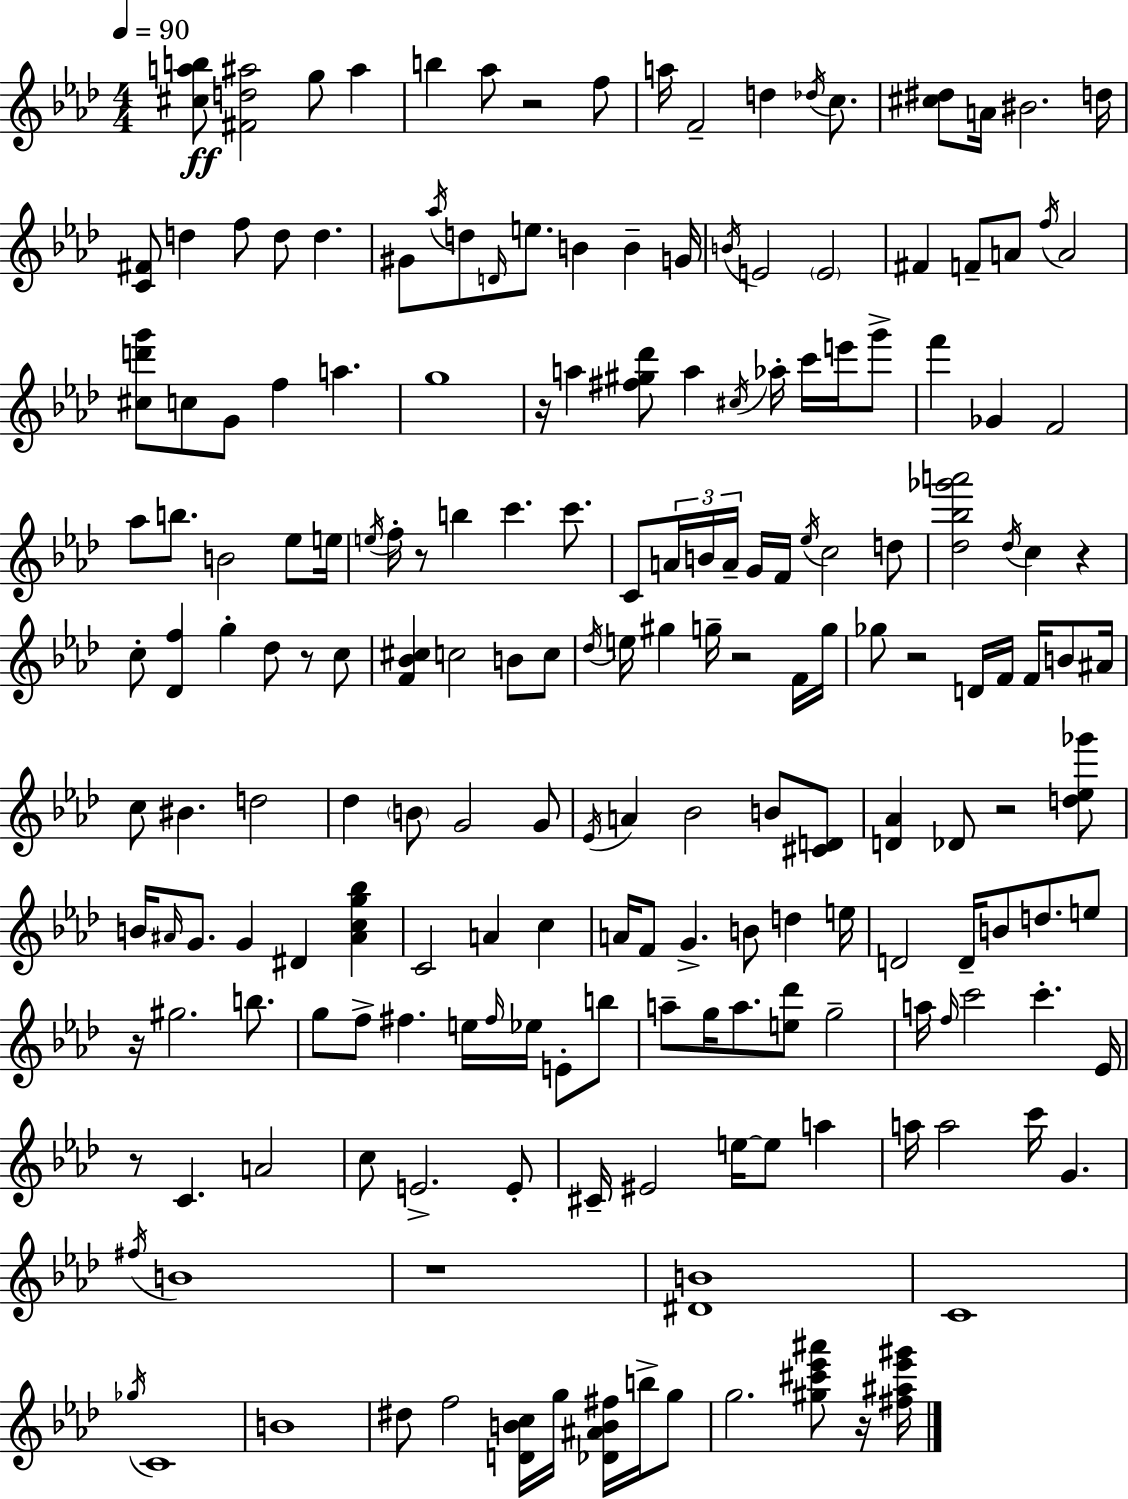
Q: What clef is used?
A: treble